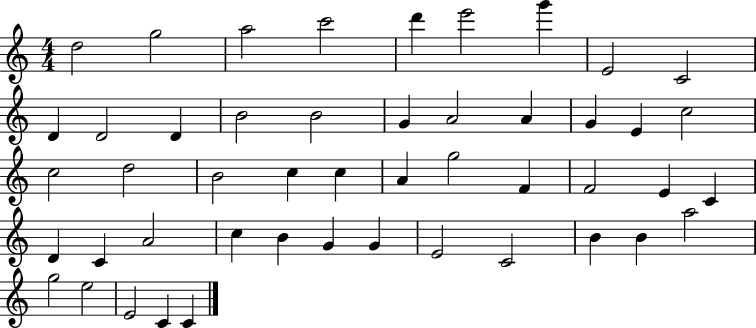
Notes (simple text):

D5/h G5/h A5/h C6/h D6/q E6/h G6/q E4/h C4/h D4/q D4/h D4/q B4/h B4/h G4/q A4/h A4/q G4/q E4/q C5/h C5/h D5/h B4/h C5/q C5/q A4/q G5/h F4/q F4/h E4/q C4/q D4/q C4/q A4/h C5/q B4/q G4/q G4/q E4/h C4/h B4/q B4/q A5/h G5/h E5/h E4/h C4/q C4/q